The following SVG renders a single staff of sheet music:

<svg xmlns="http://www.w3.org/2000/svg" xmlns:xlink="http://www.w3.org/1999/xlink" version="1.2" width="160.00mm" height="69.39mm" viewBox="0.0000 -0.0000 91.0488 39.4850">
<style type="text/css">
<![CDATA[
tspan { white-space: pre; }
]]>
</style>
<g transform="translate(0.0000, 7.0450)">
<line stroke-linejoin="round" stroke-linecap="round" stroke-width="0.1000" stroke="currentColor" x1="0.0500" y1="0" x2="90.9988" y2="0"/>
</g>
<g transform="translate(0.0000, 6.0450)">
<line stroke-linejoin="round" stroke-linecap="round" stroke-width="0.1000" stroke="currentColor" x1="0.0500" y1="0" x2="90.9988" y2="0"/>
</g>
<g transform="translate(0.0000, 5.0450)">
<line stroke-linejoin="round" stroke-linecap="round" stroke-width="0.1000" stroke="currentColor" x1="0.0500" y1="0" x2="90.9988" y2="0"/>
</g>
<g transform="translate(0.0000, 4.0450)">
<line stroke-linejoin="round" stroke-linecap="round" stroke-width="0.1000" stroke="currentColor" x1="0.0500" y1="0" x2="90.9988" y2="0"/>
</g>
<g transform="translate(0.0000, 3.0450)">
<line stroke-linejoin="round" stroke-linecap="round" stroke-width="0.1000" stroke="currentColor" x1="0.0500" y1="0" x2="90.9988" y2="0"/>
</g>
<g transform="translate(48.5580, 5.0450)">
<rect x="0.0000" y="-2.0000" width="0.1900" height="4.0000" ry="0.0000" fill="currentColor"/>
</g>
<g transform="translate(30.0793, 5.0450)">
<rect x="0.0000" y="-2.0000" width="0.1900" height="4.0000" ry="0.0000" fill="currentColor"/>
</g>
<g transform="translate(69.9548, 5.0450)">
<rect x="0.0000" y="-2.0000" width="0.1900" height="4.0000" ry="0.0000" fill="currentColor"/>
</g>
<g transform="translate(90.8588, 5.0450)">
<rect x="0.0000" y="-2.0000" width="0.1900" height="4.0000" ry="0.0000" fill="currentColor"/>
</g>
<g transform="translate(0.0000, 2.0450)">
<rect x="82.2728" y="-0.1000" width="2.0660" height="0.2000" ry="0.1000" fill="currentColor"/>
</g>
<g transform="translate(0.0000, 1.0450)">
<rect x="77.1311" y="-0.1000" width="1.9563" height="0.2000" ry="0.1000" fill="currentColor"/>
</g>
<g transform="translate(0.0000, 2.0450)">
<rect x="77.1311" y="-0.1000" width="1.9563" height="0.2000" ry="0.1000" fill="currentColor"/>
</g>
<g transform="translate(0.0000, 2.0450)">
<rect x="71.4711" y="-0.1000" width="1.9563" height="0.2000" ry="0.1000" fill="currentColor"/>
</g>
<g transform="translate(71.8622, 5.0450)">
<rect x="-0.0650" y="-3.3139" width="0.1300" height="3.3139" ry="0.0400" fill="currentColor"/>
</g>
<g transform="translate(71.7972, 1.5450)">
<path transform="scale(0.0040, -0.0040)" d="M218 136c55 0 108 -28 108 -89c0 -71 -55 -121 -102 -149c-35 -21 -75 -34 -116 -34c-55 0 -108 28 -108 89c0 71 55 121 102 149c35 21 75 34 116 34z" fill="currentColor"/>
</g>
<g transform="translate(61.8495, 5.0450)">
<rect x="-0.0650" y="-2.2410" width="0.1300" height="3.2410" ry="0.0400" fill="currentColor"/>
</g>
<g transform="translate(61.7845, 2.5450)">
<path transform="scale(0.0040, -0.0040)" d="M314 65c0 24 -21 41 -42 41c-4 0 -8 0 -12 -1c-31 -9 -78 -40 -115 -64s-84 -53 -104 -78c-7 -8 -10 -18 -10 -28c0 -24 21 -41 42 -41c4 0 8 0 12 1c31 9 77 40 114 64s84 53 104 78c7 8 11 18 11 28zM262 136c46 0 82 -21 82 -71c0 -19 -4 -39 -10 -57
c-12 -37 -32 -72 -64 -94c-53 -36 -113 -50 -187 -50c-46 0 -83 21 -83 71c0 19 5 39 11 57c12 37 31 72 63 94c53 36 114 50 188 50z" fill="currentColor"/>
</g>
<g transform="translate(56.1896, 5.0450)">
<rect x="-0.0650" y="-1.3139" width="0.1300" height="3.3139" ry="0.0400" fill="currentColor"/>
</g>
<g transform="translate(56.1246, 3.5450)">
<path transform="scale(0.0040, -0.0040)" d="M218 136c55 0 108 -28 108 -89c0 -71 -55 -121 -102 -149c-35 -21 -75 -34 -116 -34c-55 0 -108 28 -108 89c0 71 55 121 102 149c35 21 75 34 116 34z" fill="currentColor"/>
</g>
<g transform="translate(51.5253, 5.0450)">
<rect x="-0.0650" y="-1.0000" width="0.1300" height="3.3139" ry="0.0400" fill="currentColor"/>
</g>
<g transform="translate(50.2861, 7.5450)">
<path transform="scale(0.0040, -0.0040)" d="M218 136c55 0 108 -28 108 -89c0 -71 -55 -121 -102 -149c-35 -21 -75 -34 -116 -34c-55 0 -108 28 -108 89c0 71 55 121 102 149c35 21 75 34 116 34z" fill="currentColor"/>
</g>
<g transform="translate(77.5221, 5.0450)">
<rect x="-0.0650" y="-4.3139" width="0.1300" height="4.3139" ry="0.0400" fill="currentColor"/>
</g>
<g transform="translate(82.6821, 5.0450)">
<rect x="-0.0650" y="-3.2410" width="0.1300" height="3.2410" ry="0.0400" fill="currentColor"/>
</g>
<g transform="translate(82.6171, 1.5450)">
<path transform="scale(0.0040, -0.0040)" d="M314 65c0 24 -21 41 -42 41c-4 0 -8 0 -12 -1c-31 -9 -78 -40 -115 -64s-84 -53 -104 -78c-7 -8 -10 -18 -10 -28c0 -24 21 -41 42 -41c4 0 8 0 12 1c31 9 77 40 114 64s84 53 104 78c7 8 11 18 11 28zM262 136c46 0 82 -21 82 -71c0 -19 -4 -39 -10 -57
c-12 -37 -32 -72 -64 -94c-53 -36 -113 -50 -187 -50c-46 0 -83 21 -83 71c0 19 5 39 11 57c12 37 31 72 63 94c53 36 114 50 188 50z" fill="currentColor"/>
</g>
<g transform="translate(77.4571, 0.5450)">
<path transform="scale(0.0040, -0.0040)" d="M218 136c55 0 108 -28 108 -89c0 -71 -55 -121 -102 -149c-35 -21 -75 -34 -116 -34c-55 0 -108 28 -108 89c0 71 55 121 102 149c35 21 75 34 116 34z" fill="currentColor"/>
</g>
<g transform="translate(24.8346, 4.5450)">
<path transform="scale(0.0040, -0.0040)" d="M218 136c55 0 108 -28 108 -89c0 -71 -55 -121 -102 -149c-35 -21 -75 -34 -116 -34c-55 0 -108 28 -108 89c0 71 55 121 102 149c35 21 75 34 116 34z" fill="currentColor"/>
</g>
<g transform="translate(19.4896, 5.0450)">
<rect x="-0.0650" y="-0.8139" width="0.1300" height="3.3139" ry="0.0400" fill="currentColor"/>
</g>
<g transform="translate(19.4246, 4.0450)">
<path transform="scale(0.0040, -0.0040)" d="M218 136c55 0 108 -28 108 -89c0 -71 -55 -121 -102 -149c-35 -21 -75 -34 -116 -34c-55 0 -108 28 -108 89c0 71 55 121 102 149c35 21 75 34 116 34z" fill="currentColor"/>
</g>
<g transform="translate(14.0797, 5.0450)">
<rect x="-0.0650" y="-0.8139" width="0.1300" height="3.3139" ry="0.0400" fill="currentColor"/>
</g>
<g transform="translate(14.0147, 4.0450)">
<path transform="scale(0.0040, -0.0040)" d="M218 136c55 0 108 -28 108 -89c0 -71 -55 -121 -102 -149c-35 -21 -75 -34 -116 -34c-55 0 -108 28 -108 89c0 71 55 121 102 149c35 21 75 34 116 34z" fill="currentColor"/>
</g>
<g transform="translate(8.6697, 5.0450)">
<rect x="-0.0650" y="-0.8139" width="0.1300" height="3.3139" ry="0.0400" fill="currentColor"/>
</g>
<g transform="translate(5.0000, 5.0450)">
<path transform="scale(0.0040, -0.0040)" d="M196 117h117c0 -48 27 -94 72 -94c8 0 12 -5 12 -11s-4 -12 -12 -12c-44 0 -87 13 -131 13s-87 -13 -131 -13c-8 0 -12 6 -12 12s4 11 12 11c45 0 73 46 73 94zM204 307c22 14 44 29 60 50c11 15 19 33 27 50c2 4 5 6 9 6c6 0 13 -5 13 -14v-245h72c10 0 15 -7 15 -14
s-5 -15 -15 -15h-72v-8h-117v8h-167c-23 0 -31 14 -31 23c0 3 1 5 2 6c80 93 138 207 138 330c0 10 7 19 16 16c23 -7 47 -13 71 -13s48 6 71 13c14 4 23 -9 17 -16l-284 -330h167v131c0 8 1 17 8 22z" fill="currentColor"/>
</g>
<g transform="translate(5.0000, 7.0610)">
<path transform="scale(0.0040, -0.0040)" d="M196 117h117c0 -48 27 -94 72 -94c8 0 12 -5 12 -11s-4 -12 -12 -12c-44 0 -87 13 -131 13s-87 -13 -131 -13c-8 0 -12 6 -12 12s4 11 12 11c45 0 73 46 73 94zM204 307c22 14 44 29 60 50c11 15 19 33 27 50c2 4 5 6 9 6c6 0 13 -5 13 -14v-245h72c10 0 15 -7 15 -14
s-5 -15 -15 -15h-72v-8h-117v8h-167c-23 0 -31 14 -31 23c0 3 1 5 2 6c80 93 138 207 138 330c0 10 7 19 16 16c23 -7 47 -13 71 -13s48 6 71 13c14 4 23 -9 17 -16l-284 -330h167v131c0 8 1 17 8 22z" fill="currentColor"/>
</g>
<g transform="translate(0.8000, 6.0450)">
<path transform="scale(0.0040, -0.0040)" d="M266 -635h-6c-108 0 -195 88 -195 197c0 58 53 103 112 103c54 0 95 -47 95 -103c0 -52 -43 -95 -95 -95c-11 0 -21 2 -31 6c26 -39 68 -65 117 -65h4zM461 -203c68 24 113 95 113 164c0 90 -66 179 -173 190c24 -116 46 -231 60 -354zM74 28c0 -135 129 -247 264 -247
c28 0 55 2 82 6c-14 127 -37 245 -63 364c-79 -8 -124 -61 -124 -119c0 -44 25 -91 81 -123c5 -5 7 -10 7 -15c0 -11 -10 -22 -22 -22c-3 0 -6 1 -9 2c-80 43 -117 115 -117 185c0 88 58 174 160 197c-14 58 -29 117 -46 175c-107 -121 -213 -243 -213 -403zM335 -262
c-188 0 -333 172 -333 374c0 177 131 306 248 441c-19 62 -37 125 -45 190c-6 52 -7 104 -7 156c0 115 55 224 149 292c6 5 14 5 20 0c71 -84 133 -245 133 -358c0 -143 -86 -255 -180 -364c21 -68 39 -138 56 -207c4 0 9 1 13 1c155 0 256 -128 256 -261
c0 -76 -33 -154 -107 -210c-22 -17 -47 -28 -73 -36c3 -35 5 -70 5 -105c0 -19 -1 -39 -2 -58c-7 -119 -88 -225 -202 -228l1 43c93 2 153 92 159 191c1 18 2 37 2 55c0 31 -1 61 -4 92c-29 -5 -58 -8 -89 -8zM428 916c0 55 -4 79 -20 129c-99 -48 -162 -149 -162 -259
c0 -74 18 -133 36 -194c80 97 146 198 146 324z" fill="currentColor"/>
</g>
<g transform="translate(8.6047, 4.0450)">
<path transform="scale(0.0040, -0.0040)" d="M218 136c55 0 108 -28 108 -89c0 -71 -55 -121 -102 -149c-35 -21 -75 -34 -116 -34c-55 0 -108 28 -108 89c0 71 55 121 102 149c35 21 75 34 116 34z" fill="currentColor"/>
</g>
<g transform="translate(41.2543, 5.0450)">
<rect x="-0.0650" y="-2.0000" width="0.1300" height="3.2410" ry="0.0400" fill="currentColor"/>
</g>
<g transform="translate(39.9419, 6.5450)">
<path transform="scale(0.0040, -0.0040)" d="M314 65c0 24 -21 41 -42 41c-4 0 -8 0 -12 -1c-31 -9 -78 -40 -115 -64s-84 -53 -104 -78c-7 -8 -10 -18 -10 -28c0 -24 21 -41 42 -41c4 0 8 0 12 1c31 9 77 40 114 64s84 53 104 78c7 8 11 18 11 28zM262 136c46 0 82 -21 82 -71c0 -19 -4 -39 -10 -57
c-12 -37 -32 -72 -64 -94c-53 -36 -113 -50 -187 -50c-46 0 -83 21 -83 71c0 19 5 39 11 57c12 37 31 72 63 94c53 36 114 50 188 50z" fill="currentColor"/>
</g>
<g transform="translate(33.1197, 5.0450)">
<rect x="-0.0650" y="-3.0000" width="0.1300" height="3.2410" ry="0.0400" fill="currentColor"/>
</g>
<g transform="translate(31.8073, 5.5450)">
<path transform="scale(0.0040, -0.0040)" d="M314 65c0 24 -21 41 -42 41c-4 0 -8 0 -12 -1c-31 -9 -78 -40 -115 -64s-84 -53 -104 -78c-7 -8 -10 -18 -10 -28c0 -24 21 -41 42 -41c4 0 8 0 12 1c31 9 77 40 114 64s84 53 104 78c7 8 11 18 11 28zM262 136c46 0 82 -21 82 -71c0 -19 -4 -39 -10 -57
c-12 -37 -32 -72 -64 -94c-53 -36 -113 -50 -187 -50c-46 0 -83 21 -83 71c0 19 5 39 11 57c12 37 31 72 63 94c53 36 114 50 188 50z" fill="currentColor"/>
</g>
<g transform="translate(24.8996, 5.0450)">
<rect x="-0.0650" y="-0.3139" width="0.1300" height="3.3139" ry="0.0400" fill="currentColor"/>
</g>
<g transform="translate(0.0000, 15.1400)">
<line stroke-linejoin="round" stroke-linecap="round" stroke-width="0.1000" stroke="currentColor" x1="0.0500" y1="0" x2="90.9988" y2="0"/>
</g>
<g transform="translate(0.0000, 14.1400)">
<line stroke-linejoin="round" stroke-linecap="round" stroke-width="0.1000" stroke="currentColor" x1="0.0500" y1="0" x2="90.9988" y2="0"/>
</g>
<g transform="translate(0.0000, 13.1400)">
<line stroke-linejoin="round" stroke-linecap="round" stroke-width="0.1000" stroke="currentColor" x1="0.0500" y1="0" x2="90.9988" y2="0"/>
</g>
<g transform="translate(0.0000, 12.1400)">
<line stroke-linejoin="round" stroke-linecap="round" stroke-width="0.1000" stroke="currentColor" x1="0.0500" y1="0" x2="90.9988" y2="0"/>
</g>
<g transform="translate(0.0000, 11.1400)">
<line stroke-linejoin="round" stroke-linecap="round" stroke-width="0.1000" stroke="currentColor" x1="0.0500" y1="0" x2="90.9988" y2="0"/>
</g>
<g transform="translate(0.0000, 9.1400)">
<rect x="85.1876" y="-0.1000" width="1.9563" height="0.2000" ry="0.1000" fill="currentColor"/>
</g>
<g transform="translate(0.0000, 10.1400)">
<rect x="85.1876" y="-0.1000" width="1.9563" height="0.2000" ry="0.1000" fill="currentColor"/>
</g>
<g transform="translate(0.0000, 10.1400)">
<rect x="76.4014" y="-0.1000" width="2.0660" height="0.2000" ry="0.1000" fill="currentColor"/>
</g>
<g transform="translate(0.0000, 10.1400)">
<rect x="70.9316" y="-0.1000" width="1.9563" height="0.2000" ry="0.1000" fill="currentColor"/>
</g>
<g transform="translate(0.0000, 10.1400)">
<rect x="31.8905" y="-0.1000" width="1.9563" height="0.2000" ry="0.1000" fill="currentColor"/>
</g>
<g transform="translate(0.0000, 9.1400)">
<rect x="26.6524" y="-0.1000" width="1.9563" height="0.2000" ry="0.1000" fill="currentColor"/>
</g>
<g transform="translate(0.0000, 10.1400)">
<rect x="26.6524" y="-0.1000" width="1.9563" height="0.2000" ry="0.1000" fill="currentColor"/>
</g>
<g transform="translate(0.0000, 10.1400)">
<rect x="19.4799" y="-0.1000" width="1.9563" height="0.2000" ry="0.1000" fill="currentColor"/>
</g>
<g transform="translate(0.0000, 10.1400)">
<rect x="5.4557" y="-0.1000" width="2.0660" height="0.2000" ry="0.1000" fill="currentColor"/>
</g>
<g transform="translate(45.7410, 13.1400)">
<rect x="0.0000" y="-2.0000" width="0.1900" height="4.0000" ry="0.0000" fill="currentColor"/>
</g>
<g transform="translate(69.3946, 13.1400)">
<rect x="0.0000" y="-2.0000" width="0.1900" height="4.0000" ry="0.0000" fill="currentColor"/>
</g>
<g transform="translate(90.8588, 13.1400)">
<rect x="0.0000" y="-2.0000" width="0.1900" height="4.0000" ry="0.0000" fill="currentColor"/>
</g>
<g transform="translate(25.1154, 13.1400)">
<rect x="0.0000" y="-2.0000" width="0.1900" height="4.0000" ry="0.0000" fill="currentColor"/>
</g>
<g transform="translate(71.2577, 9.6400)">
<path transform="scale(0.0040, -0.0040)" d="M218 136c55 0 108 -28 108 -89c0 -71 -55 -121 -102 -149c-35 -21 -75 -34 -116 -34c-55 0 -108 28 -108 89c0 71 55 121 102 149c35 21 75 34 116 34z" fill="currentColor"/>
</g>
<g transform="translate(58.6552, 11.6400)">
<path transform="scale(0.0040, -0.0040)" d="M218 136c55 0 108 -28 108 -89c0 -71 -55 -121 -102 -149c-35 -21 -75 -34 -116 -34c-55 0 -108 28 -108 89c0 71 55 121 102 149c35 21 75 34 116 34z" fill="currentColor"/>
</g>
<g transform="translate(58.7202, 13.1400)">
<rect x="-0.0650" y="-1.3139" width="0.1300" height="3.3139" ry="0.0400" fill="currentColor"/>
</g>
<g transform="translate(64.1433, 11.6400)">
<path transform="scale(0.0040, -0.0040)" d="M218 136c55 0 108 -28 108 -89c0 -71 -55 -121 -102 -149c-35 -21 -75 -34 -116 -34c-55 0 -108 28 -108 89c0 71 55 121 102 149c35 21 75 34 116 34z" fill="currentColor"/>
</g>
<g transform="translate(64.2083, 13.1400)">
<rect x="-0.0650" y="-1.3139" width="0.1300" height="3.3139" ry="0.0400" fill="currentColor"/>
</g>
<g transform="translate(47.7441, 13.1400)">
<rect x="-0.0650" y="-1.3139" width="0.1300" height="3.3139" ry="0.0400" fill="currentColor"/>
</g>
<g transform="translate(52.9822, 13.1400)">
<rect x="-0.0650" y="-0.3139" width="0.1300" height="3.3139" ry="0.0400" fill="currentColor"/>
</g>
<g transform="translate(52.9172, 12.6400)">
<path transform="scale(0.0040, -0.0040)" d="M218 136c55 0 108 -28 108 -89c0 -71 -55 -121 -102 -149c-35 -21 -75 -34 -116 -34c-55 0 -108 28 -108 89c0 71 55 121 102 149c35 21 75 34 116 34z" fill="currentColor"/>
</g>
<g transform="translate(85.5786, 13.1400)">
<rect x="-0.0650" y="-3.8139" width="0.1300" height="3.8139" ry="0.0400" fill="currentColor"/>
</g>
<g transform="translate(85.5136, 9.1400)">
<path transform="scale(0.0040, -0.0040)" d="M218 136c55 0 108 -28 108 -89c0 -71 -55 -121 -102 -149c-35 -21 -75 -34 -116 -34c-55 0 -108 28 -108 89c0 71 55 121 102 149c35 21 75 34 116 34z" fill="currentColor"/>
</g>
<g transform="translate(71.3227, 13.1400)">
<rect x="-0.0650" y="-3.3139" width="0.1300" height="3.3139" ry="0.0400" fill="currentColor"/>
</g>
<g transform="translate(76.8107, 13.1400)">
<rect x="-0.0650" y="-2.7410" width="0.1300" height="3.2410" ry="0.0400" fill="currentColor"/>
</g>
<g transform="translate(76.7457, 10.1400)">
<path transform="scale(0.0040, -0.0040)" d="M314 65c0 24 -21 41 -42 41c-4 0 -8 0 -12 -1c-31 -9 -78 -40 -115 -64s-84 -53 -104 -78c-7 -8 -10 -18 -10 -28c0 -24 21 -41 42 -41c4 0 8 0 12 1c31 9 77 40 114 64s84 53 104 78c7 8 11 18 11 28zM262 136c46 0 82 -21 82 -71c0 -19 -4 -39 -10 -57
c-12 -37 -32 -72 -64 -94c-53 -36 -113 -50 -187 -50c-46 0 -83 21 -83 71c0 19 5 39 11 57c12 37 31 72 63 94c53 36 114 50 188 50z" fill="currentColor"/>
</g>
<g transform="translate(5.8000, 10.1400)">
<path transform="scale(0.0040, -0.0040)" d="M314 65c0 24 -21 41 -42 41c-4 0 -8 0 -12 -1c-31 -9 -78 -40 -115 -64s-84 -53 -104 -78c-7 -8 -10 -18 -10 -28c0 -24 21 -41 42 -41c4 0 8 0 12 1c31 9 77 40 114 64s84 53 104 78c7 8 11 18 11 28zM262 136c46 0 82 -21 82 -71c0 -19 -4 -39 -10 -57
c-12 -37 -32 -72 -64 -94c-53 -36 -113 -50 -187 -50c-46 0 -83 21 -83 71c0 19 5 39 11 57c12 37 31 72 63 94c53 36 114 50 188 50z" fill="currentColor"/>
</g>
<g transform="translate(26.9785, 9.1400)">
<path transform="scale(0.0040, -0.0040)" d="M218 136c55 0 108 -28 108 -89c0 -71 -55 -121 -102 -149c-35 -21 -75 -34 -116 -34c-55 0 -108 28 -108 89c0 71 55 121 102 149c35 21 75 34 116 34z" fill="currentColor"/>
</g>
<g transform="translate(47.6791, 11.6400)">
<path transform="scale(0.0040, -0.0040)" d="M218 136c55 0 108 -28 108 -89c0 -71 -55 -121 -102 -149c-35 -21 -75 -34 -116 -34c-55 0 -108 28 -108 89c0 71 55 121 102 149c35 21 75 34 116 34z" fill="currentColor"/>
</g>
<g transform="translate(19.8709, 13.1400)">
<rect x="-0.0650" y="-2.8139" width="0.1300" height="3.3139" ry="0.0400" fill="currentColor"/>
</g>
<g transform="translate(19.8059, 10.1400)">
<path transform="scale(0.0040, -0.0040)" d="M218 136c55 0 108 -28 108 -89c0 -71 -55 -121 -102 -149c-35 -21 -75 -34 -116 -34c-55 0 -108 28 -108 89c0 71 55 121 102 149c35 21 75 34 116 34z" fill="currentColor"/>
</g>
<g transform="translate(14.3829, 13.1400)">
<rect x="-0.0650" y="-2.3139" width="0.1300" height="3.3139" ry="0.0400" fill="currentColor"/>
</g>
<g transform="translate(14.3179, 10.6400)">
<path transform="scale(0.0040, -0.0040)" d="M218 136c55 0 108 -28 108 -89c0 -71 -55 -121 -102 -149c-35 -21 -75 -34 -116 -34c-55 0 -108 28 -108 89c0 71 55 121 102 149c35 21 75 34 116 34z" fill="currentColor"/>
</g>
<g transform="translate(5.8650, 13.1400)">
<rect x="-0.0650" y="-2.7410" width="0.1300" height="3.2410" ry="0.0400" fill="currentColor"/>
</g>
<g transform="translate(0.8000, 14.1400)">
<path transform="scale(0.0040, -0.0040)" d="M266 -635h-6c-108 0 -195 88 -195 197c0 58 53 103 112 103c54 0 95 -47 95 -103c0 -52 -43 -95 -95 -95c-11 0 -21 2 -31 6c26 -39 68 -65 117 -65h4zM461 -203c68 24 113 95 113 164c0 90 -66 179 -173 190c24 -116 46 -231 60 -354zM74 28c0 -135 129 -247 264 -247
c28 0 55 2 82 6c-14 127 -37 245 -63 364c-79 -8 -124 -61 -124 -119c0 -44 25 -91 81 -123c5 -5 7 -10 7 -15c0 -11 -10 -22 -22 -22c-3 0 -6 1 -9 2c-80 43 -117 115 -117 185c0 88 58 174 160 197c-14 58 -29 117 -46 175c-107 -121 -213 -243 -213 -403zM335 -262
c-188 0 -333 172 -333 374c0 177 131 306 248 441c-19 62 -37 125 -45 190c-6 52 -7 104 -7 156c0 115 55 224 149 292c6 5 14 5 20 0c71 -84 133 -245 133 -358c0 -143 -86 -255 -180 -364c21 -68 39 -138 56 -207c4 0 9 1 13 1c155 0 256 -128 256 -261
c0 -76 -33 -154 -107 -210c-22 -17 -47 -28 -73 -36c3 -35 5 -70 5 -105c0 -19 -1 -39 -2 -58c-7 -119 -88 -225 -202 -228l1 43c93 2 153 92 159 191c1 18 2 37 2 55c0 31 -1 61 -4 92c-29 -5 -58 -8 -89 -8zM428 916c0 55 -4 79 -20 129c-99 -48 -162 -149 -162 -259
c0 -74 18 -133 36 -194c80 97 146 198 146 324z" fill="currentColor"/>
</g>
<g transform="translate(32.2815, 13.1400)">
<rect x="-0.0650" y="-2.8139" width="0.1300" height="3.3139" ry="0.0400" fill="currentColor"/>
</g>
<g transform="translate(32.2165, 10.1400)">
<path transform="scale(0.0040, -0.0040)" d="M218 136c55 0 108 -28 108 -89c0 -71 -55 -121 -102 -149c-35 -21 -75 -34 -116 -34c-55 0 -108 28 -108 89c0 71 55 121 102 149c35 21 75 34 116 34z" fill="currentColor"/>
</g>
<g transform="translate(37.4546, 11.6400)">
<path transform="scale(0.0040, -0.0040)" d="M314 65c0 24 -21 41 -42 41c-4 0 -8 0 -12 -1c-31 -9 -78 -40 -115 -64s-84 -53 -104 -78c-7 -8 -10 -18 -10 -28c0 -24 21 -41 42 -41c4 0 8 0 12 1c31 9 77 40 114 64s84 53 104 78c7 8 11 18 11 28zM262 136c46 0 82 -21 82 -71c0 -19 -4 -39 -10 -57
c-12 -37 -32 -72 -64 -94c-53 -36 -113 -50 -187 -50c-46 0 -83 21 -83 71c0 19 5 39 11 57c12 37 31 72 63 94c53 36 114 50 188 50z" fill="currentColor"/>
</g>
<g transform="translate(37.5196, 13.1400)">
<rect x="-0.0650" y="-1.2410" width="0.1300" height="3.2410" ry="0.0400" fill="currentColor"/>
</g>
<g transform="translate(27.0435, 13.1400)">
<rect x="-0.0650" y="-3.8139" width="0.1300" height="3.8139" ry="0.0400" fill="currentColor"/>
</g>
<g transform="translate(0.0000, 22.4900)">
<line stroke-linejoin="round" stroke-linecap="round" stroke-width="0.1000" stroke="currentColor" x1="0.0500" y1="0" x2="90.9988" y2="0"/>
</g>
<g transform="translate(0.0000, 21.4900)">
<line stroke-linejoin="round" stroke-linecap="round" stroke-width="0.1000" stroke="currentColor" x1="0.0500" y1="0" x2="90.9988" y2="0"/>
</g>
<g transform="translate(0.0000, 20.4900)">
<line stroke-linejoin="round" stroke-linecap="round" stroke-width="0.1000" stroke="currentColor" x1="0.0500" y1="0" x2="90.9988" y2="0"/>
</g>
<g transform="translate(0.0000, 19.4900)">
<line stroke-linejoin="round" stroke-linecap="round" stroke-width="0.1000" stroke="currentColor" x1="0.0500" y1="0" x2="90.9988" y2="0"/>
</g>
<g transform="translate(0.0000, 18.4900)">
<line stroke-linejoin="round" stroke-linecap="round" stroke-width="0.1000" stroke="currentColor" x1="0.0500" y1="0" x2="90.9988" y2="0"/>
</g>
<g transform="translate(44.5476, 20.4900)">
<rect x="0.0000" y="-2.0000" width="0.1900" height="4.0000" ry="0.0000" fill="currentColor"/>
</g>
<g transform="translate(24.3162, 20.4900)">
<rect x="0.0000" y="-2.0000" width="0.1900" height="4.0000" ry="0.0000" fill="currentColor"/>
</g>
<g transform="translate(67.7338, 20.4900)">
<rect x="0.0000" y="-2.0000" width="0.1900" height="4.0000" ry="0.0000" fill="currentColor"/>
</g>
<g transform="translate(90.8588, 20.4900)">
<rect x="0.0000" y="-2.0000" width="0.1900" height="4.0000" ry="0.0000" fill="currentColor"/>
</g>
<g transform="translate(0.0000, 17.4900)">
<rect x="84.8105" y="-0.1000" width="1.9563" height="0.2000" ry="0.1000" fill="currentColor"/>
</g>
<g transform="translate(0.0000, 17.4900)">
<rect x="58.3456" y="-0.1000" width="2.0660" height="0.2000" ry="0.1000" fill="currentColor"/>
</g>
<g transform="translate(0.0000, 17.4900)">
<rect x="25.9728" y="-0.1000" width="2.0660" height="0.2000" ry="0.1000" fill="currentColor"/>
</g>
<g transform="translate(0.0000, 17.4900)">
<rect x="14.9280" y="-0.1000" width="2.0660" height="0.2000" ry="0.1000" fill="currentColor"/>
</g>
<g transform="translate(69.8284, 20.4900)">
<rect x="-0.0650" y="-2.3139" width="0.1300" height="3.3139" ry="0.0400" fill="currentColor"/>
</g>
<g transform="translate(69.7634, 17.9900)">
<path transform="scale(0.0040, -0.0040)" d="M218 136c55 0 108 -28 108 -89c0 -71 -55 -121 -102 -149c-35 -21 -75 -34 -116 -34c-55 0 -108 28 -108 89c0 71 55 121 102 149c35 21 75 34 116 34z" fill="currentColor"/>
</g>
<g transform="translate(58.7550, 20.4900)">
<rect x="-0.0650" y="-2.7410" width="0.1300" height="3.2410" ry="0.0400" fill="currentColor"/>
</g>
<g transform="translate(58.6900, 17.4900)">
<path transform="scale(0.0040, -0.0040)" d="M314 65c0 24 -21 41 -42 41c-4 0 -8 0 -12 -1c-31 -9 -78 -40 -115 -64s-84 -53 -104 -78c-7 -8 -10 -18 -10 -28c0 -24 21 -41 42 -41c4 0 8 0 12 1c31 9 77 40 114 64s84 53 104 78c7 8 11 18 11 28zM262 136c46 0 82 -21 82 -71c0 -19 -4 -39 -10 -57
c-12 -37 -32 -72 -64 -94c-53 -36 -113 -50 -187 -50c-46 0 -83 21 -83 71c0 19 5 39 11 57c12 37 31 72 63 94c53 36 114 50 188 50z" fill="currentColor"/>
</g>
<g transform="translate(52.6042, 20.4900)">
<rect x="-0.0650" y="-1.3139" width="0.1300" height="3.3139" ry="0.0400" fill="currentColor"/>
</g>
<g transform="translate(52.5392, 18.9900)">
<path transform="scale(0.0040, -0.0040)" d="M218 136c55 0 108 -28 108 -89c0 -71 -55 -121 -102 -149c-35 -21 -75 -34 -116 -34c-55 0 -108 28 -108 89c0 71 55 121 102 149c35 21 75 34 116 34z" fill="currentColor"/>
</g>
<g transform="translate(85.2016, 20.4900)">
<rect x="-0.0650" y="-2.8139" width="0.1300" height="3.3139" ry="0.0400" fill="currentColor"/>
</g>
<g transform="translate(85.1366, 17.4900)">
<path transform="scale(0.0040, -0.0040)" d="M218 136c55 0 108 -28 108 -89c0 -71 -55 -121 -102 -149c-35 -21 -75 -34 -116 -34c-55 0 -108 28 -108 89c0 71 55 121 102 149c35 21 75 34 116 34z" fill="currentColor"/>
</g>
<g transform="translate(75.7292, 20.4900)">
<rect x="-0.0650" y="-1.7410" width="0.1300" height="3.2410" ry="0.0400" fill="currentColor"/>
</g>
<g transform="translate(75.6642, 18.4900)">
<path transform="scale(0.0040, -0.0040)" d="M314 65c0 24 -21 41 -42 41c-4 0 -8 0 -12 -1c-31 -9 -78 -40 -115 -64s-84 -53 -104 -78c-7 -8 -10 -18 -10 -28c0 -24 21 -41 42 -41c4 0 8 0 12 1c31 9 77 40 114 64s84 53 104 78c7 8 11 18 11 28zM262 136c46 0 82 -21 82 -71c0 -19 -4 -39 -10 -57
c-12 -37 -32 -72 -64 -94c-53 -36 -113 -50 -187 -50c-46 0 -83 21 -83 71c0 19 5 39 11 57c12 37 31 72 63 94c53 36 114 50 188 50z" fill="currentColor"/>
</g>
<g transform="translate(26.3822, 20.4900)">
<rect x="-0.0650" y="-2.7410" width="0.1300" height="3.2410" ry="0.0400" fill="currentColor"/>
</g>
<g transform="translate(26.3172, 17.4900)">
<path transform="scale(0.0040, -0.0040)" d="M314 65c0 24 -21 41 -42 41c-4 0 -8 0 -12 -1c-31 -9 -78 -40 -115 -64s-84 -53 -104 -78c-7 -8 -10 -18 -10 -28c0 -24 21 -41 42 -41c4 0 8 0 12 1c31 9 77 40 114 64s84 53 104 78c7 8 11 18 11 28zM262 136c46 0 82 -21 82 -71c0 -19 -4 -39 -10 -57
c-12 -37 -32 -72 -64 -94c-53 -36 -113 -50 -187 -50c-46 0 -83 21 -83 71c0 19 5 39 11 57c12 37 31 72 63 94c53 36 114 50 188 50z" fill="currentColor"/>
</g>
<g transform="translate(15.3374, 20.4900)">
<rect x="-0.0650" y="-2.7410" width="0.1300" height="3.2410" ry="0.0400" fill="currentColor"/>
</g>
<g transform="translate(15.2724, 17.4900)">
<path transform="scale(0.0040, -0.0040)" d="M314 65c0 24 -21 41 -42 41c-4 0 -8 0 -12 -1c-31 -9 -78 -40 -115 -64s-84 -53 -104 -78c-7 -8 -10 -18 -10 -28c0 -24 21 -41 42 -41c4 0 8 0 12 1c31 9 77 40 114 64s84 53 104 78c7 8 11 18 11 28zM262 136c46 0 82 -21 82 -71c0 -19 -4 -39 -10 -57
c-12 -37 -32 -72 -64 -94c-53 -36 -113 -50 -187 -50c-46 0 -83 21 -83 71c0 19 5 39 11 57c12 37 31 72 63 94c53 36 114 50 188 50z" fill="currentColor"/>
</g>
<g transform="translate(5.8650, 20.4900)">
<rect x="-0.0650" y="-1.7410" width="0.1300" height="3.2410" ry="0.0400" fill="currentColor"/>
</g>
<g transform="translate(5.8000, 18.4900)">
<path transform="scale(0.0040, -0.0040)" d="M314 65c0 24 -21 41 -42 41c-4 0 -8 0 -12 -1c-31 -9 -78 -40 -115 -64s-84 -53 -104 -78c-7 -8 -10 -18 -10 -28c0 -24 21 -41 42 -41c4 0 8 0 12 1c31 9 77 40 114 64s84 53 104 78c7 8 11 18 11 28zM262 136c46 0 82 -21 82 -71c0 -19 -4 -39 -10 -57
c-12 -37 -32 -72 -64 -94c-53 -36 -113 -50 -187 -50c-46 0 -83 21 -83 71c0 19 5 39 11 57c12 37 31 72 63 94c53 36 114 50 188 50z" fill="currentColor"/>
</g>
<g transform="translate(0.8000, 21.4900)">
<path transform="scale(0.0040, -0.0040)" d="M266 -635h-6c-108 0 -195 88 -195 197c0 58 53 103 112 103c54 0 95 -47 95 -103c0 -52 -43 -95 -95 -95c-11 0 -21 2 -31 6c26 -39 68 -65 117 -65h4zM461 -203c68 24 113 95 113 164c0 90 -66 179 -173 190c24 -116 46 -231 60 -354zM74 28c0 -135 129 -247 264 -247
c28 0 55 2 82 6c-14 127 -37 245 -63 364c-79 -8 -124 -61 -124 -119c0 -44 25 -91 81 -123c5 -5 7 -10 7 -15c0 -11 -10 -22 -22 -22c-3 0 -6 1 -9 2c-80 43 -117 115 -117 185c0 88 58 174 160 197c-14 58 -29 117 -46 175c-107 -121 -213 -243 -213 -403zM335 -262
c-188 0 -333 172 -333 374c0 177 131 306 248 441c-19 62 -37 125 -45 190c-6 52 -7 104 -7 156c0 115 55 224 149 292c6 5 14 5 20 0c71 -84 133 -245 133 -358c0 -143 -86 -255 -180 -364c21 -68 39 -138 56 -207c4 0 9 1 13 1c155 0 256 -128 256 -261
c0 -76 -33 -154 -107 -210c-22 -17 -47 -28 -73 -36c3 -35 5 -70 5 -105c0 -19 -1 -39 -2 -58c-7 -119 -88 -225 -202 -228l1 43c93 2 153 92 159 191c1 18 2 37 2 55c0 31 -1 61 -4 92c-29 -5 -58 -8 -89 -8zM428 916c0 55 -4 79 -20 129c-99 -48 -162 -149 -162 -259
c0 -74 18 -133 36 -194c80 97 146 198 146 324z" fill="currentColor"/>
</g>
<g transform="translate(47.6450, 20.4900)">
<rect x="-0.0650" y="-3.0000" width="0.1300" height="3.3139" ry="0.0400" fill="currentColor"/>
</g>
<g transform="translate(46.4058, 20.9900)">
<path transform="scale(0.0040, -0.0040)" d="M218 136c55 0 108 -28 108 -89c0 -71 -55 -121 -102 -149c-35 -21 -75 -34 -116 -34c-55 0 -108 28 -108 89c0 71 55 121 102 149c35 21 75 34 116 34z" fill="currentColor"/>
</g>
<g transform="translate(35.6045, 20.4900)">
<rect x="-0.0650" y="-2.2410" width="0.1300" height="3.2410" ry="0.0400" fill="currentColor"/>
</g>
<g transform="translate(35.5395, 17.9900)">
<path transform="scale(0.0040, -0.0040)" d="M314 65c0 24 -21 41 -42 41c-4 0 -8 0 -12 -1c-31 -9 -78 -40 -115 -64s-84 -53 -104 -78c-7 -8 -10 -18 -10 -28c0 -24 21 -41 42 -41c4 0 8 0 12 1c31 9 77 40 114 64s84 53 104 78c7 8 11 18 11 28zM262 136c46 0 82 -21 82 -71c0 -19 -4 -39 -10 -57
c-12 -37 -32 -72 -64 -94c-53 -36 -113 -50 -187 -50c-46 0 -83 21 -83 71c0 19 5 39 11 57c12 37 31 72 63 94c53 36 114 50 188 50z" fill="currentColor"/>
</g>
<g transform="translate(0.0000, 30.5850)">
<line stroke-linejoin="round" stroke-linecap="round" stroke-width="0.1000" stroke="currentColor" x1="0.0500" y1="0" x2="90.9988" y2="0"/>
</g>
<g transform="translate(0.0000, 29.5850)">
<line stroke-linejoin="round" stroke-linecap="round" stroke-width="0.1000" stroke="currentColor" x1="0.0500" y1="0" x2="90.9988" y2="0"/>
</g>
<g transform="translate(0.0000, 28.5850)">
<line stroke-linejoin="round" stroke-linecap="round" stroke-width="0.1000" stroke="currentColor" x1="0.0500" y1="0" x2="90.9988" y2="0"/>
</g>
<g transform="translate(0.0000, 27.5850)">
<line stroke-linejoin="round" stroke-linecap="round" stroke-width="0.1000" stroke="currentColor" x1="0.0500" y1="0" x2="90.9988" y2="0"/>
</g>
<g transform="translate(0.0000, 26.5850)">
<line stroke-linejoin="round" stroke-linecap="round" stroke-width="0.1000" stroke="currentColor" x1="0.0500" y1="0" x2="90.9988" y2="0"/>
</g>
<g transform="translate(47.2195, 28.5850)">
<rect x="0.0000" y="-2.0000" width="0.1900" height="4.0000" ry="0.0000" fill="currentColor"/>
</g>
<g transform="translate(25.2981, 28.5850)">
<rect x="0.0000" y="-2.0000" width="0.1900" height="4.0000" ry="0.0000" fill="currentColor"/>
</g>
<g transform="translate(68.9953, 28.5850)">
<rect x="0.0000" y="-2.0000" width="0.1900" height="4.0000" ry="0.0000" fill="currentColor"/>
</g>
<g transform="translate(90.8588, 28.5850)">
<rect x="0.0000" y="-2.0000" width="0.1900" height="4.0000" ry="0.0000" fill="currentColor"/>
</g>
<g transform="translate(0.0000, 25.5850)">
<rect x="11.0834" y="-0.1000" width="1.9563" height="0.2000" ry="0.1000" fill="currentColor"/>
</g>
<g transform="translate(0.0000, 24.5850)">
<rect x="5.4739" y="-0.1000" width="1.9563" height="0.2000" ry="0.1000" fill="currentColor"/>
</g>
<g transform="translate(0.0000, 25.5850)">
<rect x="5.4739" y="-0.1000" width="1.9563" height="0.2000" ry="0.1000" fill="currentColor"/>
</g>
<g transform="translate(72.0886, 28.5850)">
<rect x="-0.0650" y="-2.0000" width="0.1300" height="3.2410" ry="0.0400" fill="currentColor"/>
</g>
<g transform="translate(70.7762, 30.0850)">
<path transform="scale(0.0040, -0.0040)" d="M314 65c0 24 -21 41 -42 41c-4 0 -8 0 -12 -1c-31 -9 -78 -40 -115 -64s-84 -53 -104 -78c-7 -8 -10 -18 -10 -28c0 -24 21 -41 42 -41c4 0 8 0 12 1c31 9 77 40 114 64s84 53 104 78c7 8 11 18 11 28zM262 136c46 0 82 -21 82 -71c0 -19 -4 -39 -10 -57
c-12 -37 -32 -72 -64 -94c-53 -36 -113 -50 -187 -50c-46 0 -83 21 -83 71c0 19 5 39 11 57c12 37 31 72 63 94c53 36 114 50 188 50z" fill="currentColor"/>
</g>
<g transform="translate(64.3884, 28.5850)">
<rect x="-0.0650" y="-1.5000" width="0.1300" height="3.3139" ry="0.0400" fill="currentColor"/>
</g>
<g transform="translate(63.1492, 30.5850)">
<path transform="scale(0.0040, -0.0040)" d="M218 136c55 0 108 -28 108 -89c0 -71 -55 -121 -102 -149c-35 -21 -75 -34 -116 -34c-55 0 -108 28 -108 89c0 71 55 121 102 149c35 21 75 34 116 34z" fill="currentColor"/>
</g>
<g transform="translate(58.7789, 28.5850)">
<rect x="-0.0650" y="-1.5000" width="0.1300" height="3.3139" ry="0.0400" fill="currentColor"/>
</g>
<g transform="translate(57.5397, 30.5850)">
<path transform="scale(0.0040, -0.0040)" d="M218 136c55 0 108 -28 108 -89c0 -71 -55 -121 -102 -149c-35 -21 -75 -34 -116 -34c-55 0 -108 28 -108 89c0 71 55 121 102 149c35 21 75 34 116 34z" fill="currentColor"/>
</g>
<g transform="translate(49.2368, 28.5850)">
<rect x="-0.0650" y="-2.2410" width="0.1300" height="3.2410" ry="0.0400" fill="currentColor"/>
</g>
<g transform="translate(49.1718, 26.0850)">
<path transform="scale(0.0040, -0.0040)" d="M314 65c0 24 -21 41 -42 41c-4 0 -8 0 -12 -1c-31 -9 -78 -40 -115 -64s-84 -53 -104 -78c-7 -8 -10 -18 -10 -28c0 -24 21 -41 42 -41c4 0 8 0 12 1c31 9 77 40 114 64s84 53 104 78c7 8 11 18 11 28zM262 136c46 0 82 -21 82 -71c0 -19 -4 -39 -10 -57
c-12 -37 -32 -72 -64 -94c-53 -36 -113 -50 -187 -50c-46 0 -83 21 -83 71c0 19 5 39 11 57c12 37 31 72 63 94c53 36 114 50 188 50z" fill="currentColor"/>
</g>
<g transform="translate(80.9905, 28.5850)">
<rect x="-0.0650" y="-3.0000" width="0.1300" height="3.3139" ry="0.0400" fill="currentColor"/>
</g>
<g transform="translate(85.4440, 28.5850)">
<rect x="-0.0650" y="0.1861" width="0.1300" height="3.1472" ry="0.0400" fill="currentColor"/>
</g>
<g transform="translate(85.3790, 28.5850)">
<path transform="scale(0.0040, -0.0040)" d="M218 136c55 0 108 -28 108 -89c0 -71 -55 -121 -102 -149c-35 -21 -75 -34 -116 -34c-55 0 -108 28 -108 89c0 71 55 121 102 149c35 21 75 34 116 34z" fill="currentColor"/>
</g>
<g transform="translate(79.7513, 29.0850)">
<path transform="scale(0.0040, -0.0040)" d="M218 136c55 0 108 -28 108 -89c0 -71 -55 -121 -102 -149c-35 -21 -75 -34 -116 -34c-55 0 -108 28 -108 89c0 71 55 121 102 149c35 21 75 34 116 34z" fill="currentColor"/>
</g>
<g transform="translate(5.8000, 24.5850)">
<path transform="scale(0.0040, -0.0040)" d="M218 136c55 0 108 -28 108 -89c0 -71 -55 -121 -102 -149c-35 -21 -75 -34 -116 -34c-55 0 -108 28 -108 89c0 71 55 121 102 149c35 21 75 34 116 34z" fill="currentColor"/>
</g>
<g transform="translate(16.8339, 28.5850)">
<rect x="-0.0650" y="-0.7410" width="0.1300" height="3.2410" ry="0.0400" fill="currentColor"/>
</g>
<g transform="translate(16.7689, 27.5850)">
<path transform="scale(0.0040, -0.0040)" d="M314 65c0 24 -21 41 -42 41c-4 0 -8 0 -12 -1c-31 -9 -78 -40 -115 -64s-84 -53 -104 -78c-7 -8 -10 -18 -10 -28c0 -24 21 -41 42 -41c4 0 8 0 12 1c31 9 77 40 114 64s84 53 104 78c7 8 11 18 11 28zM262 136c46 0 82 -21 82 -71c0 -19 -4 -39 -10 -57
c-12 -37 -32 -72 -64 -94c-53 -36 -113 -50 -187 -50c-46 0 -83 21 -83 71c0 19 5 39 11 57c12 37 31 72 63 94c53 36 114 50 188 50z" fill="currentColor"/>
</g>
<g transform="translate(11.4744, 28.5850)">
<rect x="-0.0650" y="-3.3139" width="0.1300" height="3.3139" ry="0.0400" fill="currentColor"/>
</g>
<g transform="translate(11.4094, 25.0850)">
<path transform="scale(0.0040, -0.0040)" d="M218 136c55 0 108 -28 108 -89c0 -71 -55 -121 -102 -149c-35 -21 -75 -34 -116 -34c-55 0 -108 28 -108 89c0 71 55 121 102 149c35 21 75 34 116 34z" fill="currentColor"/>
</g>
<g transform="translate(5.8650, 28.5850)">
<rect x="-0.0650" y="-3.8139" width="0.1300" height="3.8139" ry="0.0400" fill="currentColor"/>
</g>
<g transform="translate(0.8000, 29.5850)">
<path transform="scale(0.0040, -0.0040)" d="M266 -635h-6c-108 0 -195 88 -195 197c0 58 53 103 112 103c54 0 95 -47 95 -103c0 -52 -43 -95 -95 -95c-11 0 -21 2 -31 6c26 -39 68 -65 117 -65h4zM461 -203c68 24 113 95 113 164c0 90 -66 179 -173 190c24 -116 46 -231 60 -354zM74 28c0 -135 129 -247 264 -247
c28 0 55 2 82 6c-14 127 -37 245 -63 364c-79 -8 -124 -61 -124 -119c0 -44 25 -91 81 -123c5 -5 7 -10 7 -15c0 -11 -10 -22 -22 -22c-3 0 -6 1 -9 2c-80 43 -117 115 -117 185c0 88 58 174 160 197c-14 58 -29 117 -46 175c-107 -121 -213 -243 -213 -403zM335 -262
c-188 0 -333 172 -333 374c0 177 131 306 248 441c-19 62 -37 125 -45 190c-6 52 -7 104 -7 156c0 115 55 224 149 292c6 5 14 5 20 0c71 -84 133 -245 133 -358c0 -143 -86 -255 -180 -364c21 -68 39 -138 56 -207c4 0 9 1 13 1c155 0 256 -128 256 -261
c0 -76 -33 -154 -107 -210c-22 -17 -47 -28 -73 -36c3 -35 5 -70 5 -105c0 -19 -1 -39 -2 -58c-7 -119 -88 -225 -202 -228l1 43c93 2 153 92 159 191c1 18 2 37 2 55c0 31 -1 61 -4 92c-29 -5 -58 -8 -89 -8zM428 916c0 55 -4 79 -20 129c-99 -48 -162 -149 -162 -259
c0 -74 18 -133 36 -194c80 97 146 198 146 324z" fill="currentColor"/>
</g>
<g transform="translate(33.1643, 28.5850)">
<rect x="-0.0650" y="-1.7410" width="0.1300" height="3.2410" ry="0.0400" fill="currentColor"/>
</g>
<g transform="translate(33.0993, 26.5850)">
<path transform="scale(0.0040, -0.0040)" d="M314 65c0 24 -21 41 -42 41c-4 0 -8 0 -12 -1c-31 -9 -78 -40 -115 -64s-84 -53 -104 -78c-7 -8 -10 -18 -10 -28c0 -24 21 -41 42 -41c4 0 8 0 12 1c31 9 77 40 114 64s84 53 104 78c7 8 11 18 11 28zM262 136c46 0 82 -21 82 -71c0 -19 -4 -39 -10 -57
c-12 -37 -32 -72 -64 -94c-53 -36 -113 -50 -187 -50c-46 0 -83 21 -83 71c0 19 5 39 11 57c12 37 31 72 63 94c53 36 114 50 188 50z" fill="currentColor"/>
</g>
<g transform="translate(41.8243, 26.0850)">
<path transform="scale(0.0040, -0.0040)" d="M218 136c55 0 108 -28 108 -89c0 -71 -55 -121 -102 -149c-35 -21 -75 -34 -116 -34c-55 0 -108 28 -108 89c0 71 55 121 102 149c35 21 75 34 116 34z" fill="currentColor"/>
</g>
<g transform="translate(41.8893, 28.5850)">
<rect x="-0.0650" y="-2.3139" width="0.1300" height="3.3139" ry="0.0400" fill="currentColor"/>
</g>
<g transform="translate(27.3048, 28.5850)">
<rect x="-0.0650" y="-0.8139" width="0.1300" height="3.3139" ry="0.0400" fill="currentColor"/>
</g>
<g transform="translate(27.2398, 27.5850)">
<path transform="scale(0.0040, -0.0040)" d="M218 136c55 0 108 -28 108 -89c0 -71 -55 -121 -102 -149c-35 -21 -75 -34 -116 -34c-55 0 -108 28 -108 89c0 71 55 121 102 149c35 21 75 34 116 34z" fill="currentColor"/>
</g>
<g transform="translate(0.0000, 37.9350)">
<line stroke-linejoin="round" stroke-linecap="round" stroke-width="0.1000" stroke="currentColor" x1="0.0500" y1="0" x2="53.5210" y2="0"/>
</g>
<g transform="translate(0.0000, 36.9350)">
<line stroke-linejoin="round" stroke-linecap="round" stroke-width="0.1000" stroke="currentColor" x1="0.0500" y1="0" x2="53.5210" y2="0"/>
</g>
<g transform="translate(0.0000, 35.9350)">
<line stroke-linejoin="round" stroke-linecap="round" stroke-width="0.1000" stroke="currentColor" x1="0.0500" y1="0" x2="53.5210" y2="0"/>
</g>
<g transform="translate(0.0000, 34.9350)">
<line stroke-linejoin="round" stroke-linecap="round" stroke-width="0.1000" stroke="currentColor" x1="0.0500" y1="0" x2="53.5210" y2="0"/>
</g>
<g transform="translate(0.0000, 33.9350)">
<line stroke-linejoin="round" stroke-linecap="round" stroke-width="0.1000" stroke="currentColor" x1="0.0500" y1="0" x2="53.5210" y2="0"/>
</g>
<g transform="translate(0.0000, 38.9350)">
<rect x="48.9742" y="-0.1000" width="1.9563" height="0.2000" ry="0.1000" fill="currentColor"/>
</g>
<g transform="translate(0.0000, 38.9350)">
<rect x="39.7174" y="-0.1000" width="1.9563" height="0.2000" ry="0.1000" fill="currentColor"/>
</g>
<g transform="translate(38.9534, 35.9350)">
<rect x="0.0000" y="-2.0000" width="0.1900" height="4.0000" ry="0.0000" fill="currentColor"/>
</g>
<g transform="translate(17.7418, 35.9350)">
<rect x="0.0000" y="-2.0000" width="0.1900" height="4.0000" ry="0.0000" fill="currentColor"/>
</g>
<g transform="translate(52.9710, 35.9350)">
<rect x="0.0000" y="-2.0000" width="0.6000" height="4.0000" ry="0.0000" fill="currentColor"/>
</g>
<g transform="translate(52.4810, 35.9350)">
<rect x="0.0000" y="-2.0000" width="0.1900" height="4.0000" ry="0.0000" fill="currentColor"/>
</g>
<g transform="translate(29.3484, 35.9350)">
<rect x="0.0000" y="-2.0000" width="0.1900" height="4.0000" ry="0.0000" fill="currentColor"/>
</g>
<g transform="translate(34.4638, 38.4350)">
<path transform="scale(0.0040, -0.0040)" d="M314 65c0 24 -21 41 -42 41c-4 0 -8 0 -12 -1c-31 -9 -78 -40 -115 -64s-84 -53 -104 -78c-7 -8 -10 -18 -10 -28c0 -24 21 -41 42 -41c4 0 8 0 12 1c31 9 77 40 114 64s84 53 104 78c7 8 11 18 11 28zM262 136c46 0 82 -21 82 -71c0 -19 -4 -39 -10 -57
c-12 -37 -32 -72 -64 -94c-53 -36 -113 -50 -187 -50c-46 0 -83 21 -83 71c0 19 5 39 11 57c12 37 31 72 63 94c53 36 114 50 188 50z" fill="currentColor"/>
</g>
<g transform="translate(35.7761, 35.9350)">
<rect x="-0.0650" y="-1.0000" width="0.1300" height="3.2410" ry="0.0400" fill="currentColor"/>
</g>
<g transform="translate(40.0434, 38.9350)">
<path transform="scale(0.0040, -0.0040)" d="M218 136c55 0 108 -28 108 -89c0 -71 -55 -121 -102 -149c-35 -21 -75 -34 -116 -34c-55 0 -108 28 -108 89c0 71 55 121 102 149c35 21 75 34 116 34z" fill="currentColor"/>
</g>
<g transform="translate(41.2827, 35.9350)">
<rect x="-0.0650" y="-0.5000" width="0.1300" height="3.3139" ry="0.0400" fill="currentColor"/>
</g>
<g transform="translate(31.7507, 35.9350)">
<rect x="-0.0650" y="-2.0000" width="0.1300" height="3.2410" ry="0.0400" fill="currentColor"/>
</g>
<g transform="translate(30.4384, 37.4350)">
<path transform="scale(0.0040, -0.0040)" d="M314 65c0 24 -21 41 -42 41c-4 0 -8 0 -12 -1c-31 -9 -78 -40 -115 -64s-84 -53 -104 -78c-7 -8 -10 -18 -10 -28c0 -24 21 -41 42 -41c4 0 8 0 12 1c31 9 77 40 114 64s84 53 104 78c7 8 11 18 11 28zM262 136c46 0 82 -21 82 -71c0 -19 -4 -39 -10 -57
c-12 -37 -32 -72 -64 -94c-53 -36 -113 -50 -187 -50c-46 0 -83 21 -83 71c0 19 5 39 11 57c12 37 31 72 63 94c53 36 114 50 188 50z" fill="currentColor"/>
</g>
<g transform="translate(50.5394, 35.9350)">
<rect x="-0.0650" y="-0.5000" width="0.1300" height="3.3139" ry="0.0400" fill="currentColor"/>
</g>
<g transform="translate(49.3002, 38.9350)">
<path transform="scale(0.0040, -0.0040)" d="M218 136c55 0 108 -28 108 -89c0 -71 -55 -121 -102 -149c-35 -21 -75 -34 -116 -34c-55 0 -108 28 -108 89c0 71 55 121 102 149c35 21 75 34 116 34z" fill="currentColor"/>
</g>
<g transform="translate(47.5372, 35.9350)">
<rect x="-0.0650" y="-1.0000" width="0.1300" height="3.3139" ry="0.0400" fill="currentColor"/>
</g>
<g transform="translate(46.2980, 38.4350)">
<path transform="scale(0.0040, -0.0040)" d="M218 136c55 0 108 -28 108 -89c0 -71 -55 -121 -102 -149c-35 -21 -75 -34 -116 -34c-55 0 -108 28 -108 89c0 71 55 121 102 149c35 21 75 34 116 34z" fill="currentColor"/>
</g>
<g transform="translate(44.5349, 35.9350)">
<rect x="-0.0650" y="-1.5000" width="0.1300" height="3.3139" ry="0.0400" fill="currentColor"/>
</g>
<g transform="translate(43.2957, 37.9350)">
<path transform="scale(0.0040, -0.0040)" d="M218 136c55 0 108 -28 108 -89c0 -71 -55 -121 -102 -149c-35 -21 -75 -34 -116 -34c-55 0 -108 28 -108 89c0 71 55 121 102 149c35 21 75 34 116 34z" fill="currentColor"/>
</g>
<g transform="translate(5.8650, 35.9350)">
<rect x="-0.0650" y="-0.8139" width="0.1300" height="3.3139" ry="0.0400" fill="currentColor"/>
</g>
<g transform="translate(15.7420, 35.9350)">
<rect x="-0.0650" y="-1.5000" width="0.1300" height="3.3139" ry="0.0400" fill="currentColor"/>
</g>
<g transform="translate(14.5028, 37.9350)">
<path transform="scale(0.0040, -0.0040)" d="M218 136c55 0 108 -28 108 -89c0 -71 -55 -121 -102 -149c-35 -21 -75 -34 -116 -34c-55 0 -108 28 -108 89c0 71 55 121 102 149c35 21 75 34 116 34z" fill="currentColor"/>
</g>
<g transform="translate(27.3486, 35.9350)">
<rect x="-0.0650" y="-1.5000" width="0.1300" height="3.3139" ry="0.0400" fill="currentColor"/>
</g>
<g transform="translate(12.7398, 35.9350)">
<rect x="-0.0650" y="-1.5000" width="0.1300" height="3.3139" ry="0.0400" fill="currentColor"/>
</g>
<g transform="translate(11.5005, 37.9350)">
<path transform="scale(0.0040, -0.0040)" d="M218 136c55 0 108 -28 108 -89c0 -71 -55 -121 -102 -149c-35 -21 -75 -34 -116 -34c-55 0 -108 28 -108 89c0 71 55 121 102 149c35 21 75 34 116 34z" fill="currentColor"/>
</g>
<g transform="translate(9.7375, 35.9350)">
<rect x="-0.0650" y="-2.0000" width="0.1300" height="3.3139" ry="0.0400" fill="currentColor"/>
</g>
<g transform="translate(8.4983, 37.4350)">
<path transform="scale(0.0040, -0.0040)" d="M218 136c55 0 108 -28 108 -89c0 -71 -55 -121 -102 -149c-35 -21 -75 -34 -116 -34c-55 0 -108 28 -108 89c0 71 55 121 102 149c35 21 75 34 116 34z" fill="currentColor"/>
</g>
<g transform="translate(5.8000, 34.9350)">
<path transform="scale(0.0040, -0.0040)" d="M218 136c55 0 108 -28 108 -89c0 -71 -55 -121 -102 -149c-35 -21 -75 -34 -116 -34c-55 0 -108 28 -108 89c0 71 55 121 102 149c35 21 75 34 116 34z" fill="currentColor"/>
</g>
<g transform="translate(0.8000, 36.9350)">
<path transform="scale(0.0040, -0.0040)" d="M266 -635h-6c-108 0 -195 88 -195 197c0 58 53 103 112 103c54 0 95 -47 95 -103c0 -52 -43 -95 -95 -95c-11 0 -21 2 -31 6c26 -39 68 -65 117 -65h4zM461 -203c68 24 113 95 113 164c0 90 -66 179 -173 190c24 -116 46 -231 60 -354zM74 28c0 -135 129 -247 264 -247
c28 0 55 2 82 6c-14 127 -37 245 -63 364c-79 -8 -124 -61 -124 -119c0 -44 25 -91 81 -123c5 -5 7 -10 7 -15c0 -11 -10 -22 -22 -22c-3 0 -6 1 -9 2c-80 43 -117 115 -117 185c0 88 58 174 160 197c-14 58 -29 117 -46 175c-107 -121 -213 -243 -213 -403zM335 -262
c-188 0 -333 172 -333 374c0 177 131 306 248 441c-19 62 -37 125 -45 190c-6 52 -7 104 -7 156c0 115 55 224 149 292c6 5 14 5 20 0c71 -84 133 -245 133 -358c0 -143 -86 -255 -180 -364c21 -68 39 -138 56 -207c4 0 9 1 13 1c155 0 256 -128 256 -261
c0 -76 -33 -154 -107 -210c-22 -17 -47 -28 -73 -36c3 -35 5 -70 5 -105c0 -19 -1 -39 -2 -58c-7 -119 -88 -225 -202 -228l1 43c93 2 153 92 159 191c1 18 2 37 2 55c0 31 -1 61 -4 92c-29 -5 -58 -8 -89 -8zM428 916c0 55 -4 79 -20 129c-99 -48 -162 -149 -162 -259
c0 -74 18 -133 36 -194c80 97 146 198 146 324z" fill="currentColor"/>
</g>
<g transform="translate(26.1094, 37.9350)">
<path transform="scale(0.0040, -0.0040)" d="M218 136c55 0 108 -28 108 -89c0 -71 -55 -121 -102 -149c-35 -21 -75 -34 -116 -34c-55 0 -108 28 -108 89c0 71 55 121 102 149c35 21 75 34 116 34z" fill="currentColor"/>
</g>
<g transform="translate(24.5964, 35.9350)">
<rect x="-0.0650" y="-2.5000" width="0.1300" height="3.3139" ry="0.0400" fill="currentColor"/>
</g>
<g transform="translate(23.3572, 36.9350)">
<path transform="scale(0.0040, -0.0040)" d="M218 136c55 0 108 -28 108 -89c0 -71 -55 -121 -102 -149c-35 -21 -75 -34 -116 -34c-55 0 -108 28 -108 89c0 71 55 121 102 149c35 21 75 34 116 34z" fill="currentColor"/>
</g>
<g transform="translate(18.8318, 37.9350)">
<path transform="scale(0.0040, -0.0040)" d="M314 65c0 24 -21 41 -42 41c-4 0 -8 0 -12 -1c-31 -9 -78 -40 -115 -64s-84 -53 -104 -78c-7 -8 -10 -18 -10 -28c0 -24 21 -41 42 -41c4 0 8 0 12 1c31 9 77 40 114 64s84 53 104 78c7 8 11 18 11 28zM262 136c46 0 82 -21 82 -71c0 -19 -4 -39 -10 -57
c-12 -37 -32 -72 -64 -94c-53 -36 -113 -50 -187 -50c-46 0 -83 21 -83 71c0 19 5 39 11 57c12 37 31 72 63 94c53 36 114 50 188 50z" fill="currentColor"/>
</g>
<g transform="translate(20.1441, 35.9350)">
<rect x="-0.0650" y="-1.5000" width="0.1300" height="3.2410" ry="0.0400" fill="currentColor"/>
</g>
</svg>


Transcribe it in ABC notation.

X:1
T:
M:4/4
L:1/8
K:C
d2 d2 d2 c2 | A4 F4 | D2 e2 g4 | b2 d'2 b4 |
a4 g2 a2 | c'2 a2 e4 | e2 c2 e2 e2 | b2 a4 c'2 |
f4 a4 | a4 g4 | A2 e2 a4 | g2 f4 a2 |
c'2 b2 d4 | d2 f4 g2 | g4 E2 E2 | F4 A2 B2 |
d2 F2 E2 E2 | E4 G2 E2 | F4 D4 | C2 E2 D2 C2 |]